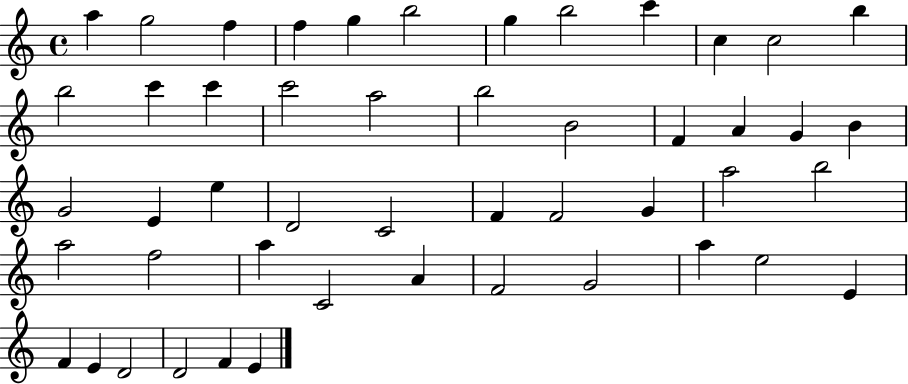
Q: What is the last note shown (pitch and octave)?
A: E4